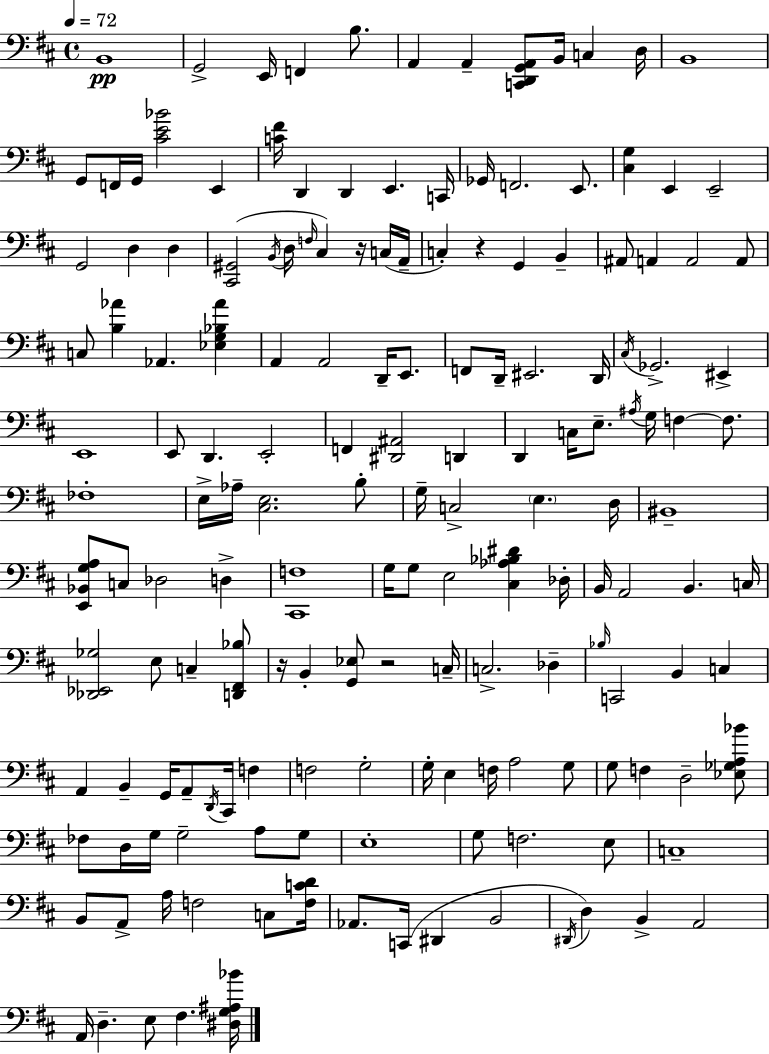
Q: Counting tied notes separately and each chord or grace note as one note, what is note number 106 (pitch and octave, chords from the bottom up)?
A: C3